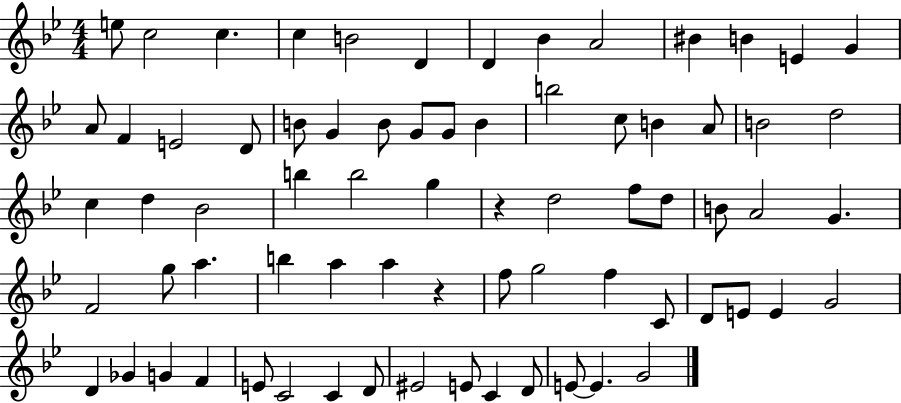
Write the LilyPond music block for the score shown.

{
  \clef treble
  \numericTimeSignature
  \time 4/4
  \key bes \major
  e''8 c''2 c''4. | c''4 b'2 d'4 | d'4 bes'4 a'2 | bis'4 b'4 e'4 g'4 | \break a'8 f'4 e'2 d'8 | b'8 g'4 b'8 g'8 g'8 b'4 | b''2 c''8 b'4 a'8 | b'2 d''2 | \break c''4 d''4 bes'2 | b''4 b''2 g''4 | r4 d''2 f''8 d''8 | b'8 a'2 g'4. | \break f'2 g''8 a''4. | b''4 a''4 a''4 r4 | f''8 g''2 f''4 c'8 | d'8 e'8 e'4 g'2 | \break d'4 ges'4 g'4 f'4 | e'8 c'2 c'4 d'8 | eis'2 e'8 c'4 d'8 | e'8~ e'4. g'2 | \break \bar "|."
}